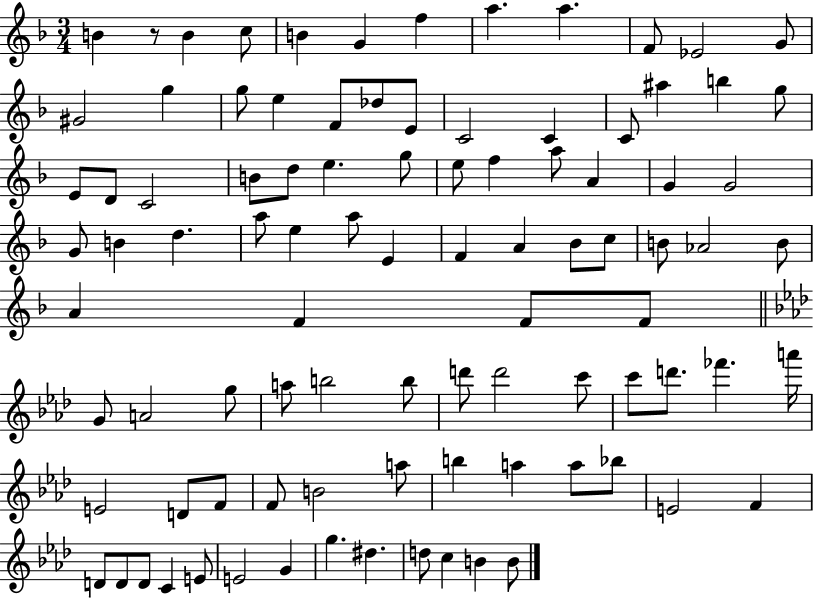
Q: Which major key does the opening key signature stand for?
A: F major